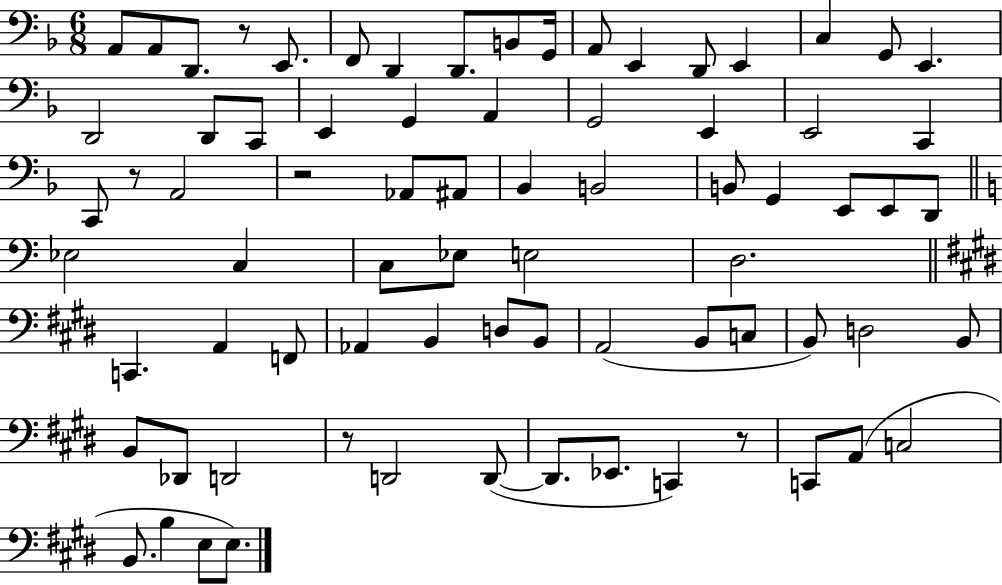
X:1
T:
M:6/8
L:1/8
K:F clef=bass
A,, A,, D,,3/2 z E,,3/2 | F,, D,,2 D,,3/2 =B,, G,,/2 | A,, E,,2 D,, E,,2 | C,2 G,, E,,3 |
D,,4 D,, C,, | E,,2 G,,2 A,,2 | G,,4 E,,2 | E,,4 C,,2 |
C,, z A,,4 | z4 _A,, ^A,, | B,,2 =B,,4 | =B,, G,,2 E,, E,, D,, ||
K:Am clef=bass
_E,4 C,2 | C, _E, =E,4 | D,6 ||
K:E clef=bass
=C,,3 A,,2 =F,, | _A,,2 B,,2 =D, B,, | (A,,4 B,, =C, | B,,) =D,4 B,, |
B,, _D,, =D,,4 | z =D,,4 (=D,,- | =D,,3/2 _E,,3/2 =C,,2) z | =C,, (A,, =C,4 |
B,,3/2 B,2 E, E,3/2) |]